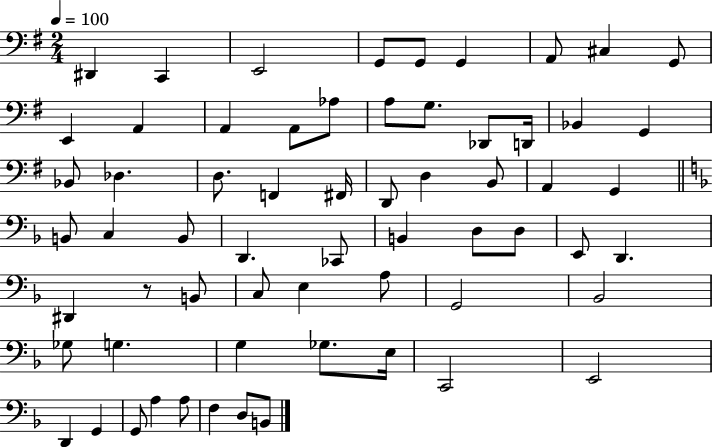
X:1
T:
M:2/4
L:1/8
Q:1/4=100
K:G clef=bass
^D,,2 C,,2 | E,,4 | G,, G,, G,,2 | A,, ^C,2 G,, |
E,,2 A,,2 | A,,2 A,, _A, | A, G,3/2 _D,, =D,,/2 | _B,,2 G,,2 |
_B,, _D,3 | D,3/2 =F,,2 ^F,,/2 | D,, D,2 B,, | A,,2 G,,2 ||
K:Dm clef=bass
=B,, C,2 =B,, | D,,3 _C,, | =B,,2 D, D, | E,, D,,3 |
^D,,2 z =B,, | C, E,2 A, | G,,4 | B,,4 |
_G, =G,3 | G,2 _G,3/2 E,/2 | C,,4 | E,,4 |
D,,2 G,,2 | G,, A,2 A, | F,2 D, =B,, |]